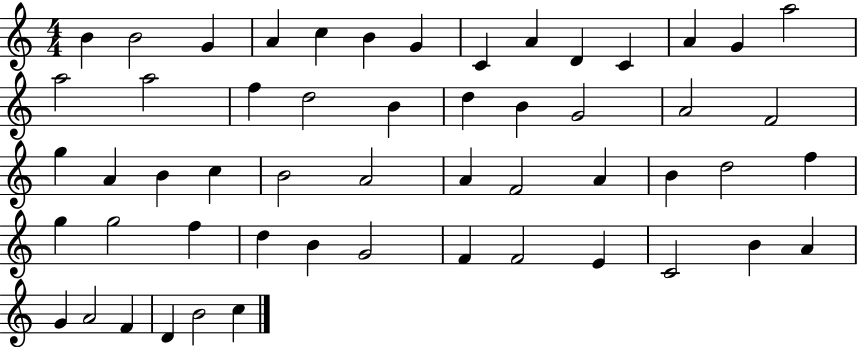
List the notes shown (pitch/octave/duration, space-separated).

B4/q B4/h G4/q A4/q C5/q B4/q G4/q C4/q A4/q D4/q C4/q A4/q G4/q A5/h A5/h A5/h F5/q D5/h B4/q D5/q B4/q G4/h A4/h F4/h G5/q A4/q B4/q C5/q B4/h A4/h A4/q F4/h A4/q B4/q D5/h F5/q G5/q G5/h F5/q D5/q B4/q G4/h F4/q F4/h E4/q C4/h B4/q A4/q G4/q A4/h F4/q D4/q B4/h C5/q